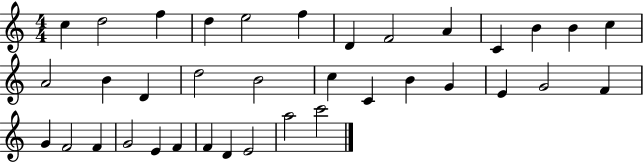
X:1
T:
M:4/4
L:1/8
K:C
c2 d4 f2 | d2 e4 f2 | D2 F4 A2 | C2 B2 B2 c2 |
A4 B2 D2 | d4 B4 | c2 C2 B2 G2 | E2 G4 F2 |
G2 F4 F2 | G4 E2 F2 | F2 D2 E4 | a4 c'4 |]